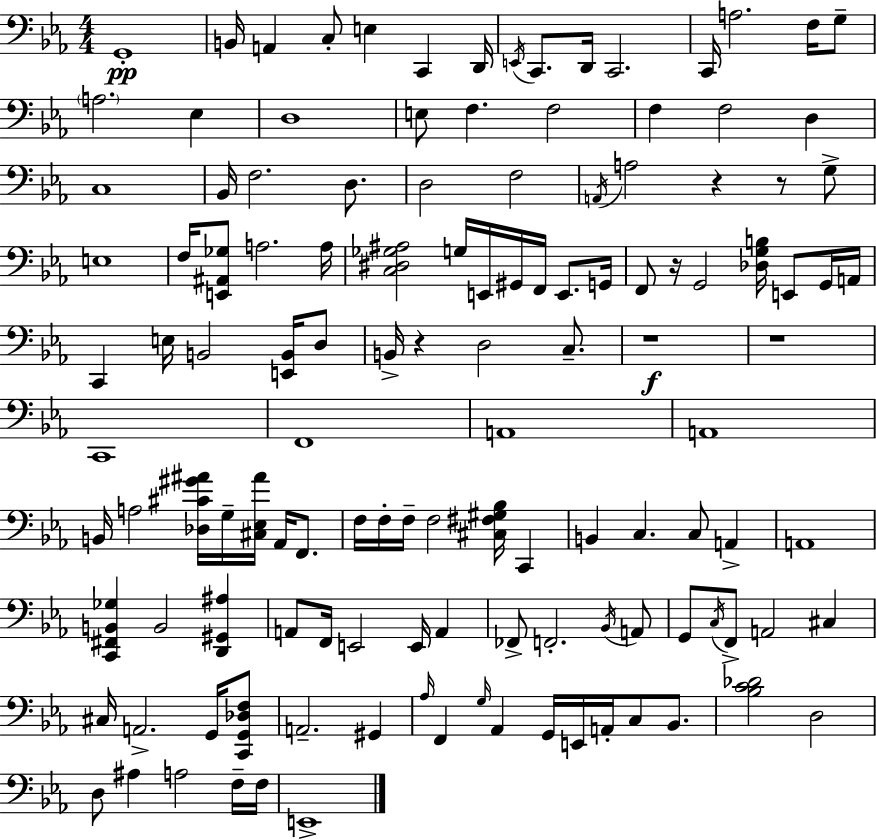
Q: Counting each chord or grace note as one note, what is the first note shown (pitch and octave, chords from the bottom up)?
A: G2